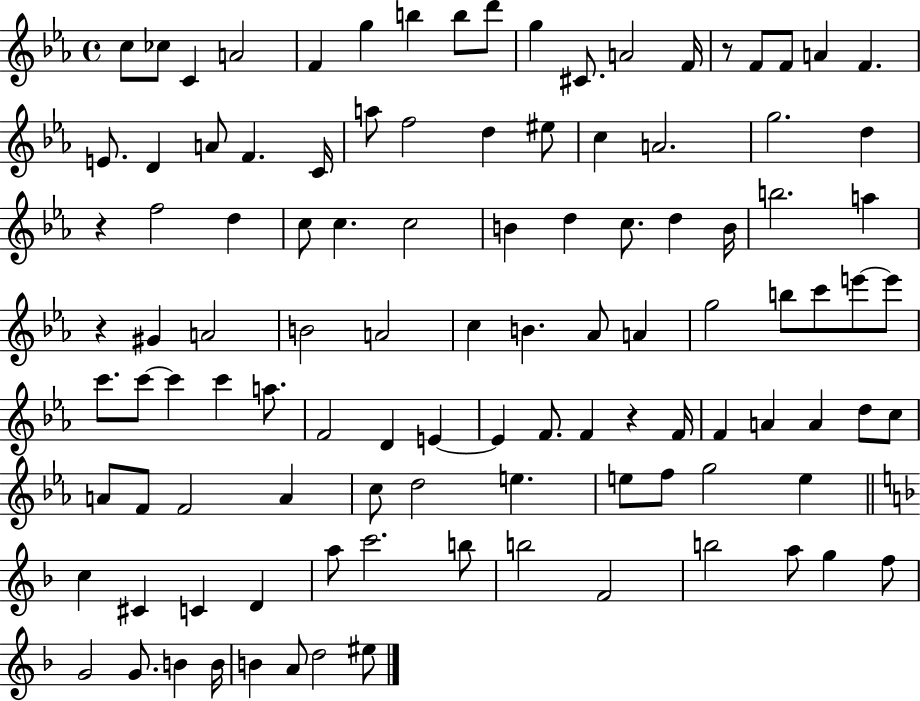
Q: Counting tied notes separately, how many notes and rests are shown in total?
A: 108